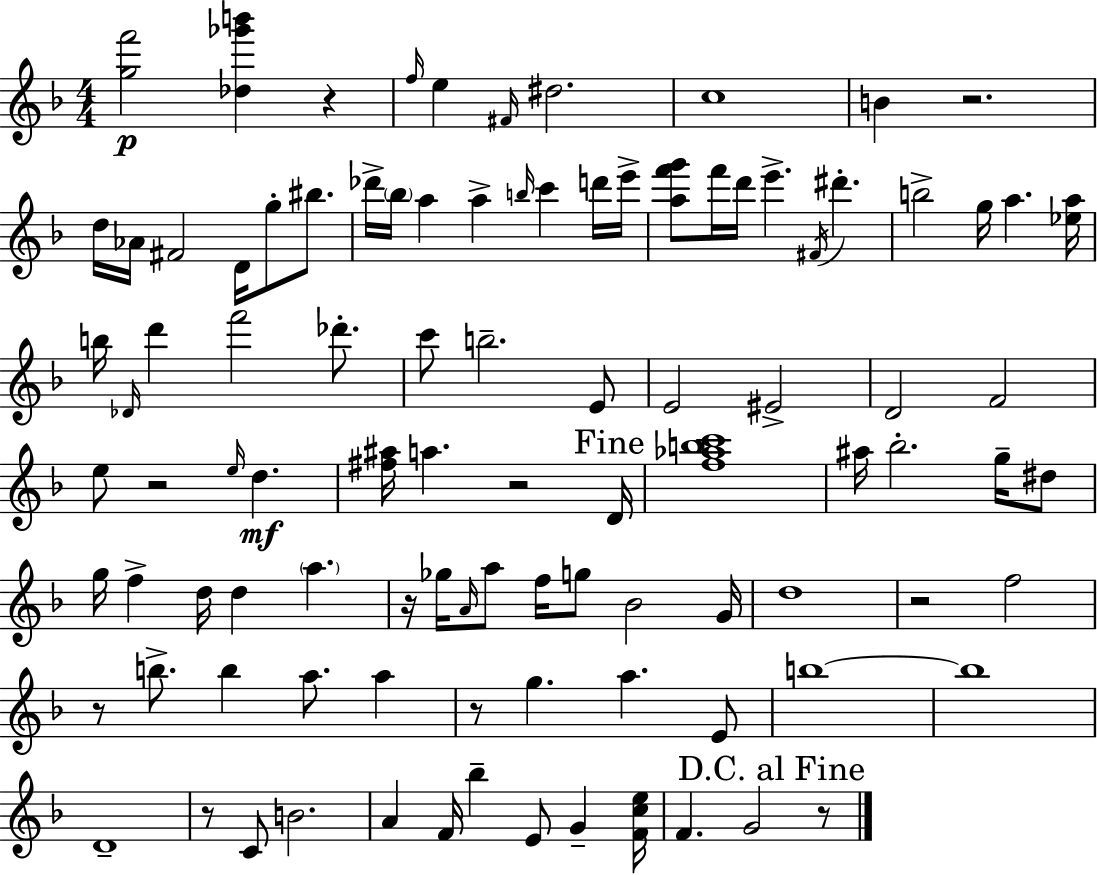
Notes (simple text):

[G5,F6]/h [Db5,Gb6,B6]/q R/q {F5/s} E5/q {F#4/s} D#5/h. C5/w B4/q R/h. D5/s Ab4/s F#4/h D4/s G5/e B#5/e. Db6/s Bb5/s A5/q A5/q {B5/s} C6/q D6/s E6/s [A5,F6,G6]/e F6/s D6/s E6/q. {F#4/s} D#6/q. B5/h G5/s A5/q. [Eb5,A5]/s B5/s {Db4/s} D6/q F6/h Db6/e. C6/e B5/h. E4/e E4/h E#4/h D4/h F4/h E5/e R/h {E5/s} D5/q. [F#5,A#5]/s A5/q. R/h D4/s [F5,Ab5,B5,C6]/w A#5/s Bb5/h. G5/s D#5/e G5/s F5/q D5/s D5/q A5/q. R/s Gb5/s {A4/s} A5/e F5/s G5/e Bb4/h G4/s D5/w R/h F5/h R/e B5/e. B5/q A5/e. A5/q R/e G5/q. A5/q. E4/e B5/w B5/w D4/w R/e C4/e B4/h. A4/q F4/s Bb5/q E4/e G4/q [F4,C5,E5]/s F4/q. G4/h R/e